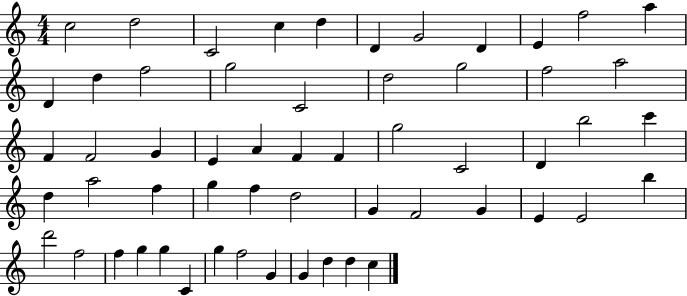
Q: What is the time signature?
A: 4/4